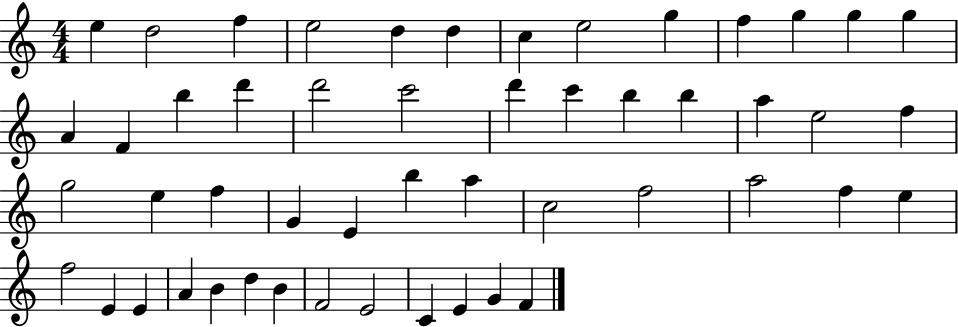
E5/q D5/h F5/q E5/h D5/q D5/q C5/q E5/h G5/q F5/q G5/q G5/q G5/q A4/q F4/q B5/q D6/q D6/h C6/h D6/q C6/q B5/q B5/q A5/q E5/h F5/q G5/h E5/q F5/q G4/q E4/q B5/q A5/q C5/h F5/h A5/h F5/q E5/q F5/h E4/q E4/q A4/q B4/q D5/q B4/q F4/h E4/h C4/q E4/q G4/q F4/q